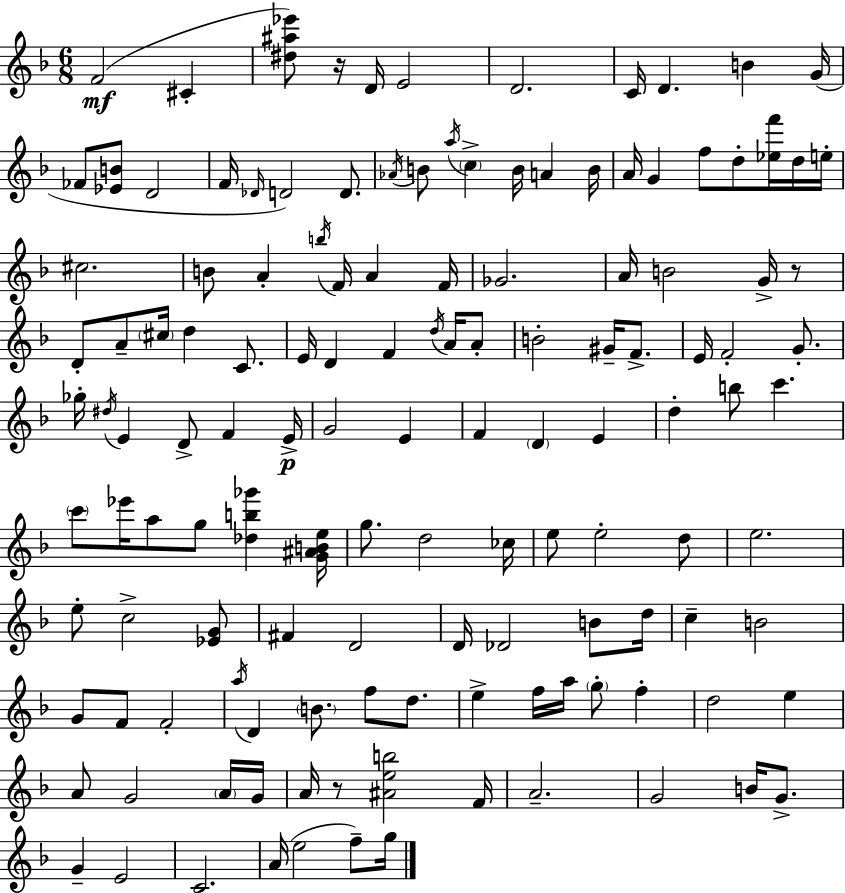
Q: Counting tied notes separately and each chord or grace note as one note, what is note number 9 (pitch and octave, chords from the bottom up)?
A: B4